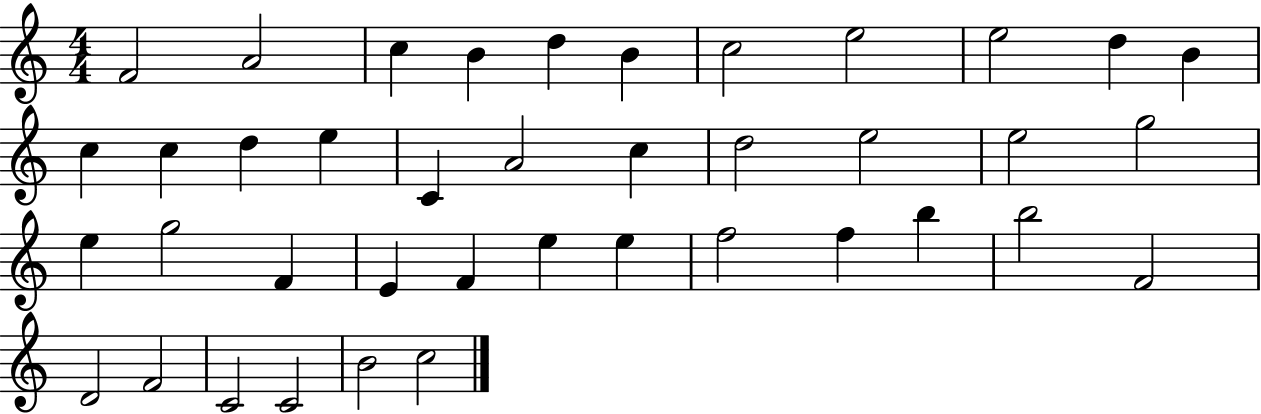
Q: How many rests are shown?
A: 0